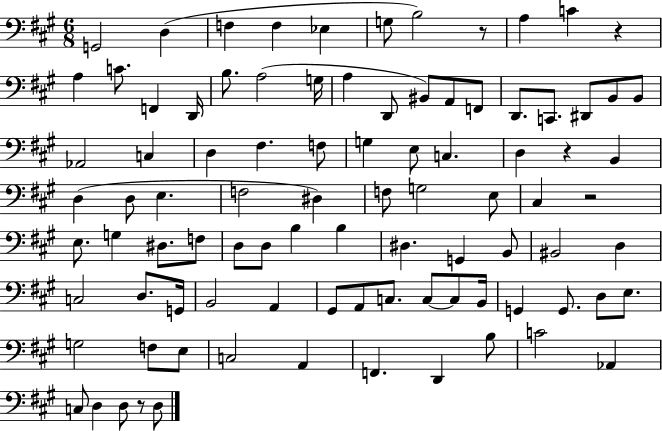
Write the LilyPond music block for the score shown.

{
  \clef bass
  \numericTimeSignature
  \time 6/8
  \key a \major
  g,2 d4( | f4 f4 ees4 | g8 b2) r8 | a4 c'4 r4 | \break a4 c'8. f,4 d,16 | b8. a2( g16 | a4 d,8 bis,8) a,8 f,8 | d,8. c,8. dis,8 b,8 b,8 | \break aes,2 c4 | d4 fis4. f8 | g4 e8 c4. | d4 r4 b,4 | \break d4( d8 e4. | f2 dis4) | f8 g2 e8 | cis4 r2 | \break e8. g4 dis8. f8 | d8 d8 b4 b4 | dis4. g,4 b,8 | bis,2 d4 | \break c2 d8. g,16 | b,2 a,4 | gis,8 a,8 c8. c8~ c8 b,16 | g,4 g,8. d8 e8. | \break g2 f8 e8 | c2 a,4 | f,4. d,4 b8 | c'2 aes,4 | \break c8 d4 d8 r8 d8 | \bar "|."
}